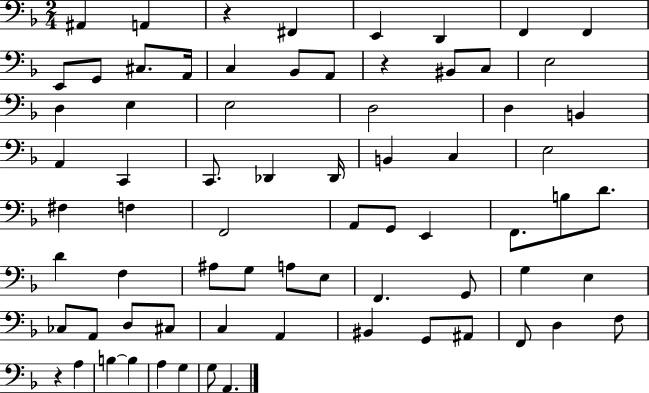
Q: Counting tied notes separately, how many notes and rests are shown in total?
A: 72